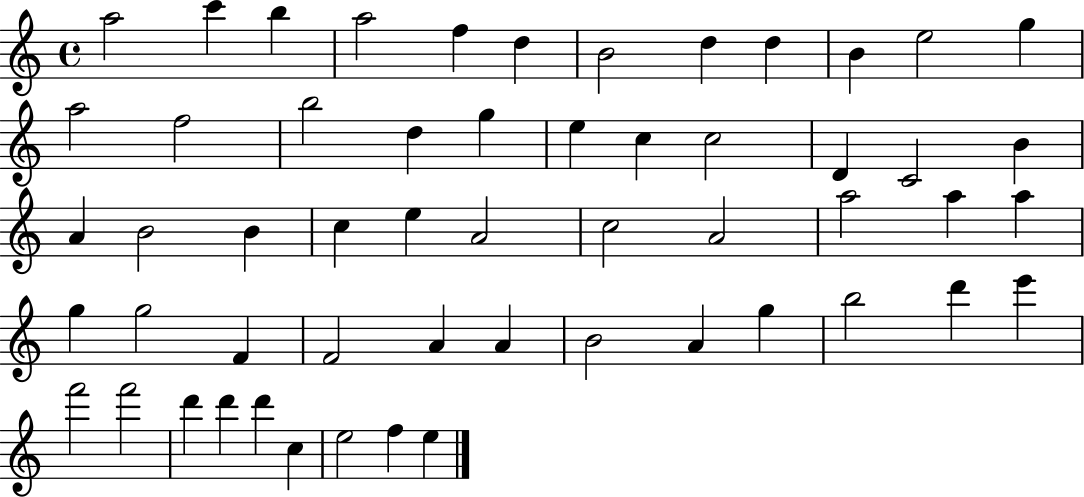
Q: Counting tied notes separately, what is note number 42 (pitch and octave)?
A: A4